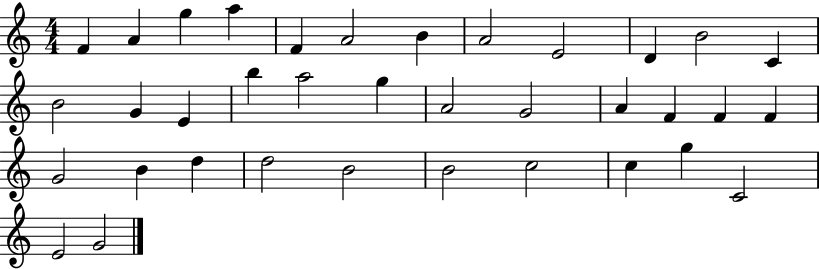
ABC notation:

X:1
T:
M:4/4
L:1/8
K:C
F2 A2 g2 a2 | F2 A4 B2 | A4 E4 | D2 B4 C2 |
B4 G2 E2 | b2 a4 g2 | A4 G4 | A2 F2 F2 F2 |
G4 B2 d2 | d4 B4 | B4 c4 | c2 g2 C4 |
E4 G4 |]